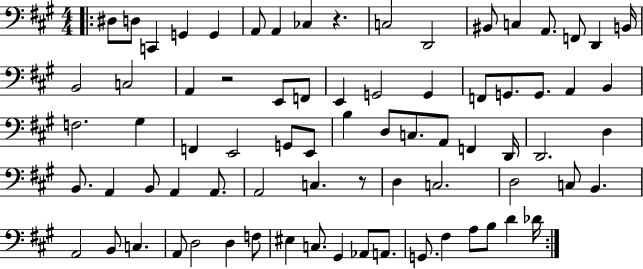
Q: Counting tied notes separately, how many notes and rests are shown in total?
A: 76